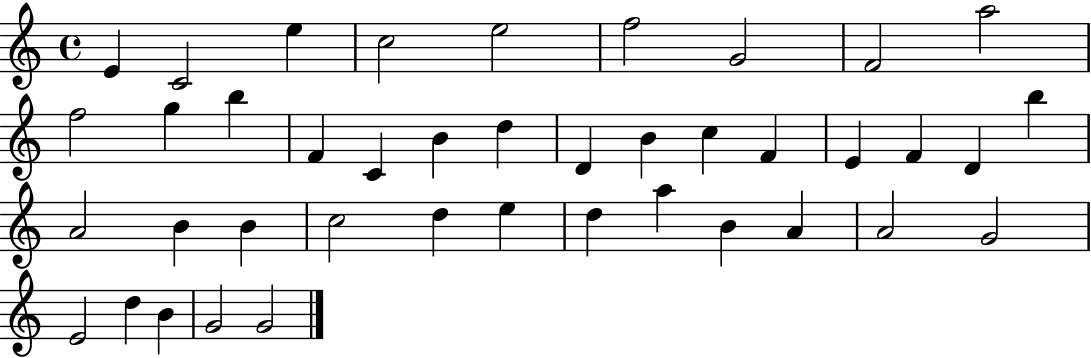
E4/q C4/h E5/q C5/h E5/h F5/h G4/h F4/h A5/h F5/h G5/q B5/q F4/q C4/q B4/q D5/q D4/q B4/q C5/q F4/q E4/q F4/q D4/q B5/q A4/h B4/q B4/q C5/h D5/q E5/q D5/q A5/q B4/q A4/q A4/h G4/h E4/h D5/q B4/q G4/h G4/h